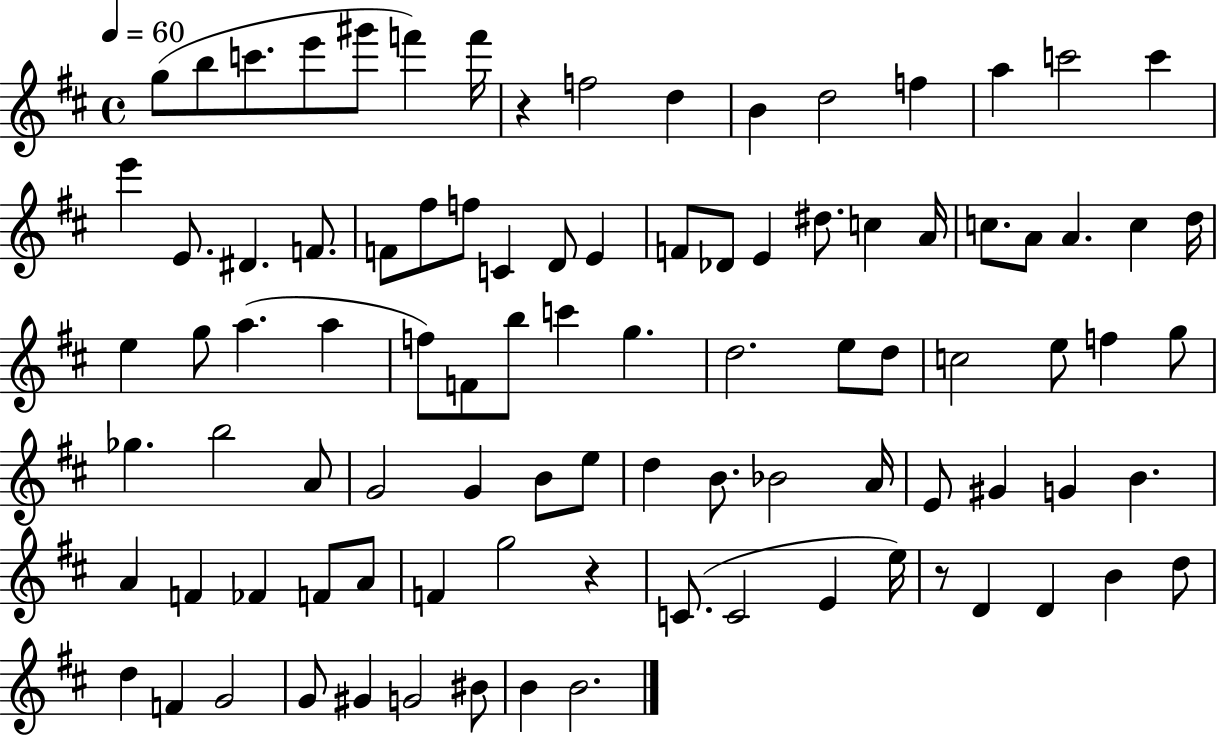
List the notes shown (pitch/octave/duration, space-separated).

G5/e B5/e C6/e. E6/e G#6/e F6/q F6/s R/q F5/h D5/q B4/q D5/h F5/q A5/q C6/h C6/q E6/q E4/e. D#4/q. F4/e. F4/e F#5/e F5/e C4/q D4/e E4/q F4/e Db4/e E4/q D#5/e. C5/q A4/s C5/e. A4/e A4/q. C5/q D5/s E5/q G5/e A5/q. A5/q F5/e F4/e B5/e C6/q G5/q. D5/h. E5/e D5/e C5/h E5/e F5/q G5/e Gb5/q. B5/h A4/e G4/h G4/q B4/e E5/e D5/q B4/e. Bb4/h A4/s E4/e G#4/q G4/q B4/q. A4/q F4/q Fb4/q F4/e A4/e F4/q G5/h R/q C4/e. C4/h E4/q E5/s R/e D4/q D4/q B4/q D5/e D5/q F4/q G4/h G4/e G#4/q G4/h B#4/e B4/q B4/h.